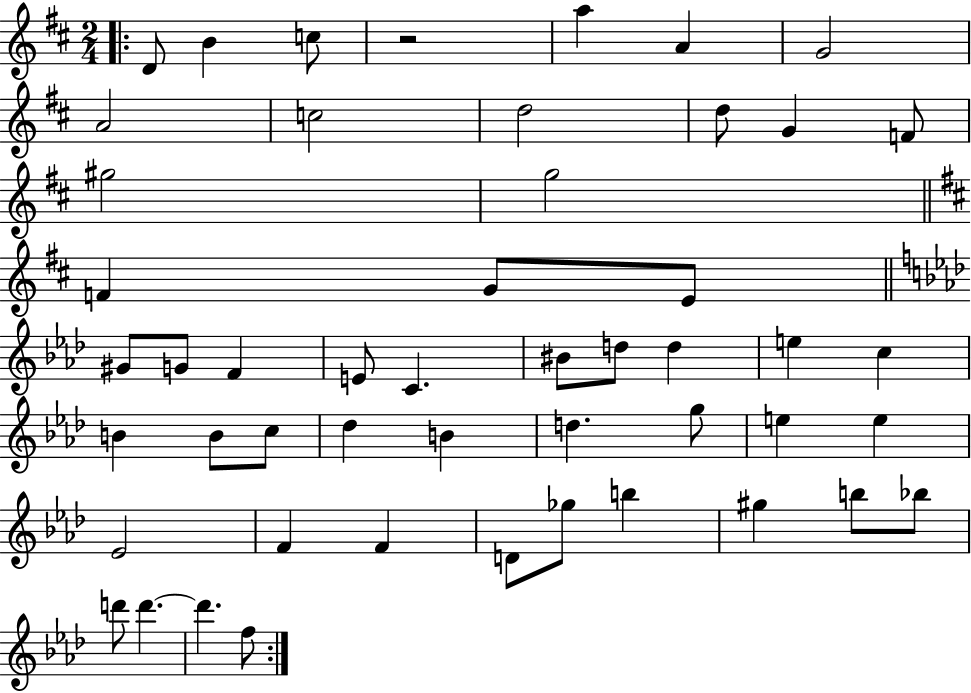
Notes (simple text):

D4/e B4/q C5/e R/h A5/q A4/q G4/h A4/h C5/h D5/h D5/e G4/q F4/e G#5/h G5/h F4/q G4/e E4/e G#4/e G4/e F4/q E4/e C4/q. B#4/e D5/e D5/q E5/q C5/q B4/q B4/e C5/e Db5/q B4/q D5/q. G5/e E5/q E5/q Eb4/h F4/q F4/q D4/e Gb5/e B5/q G#5/q B5/e Bb5/e D6/e D6/q. D6/q. F5/e